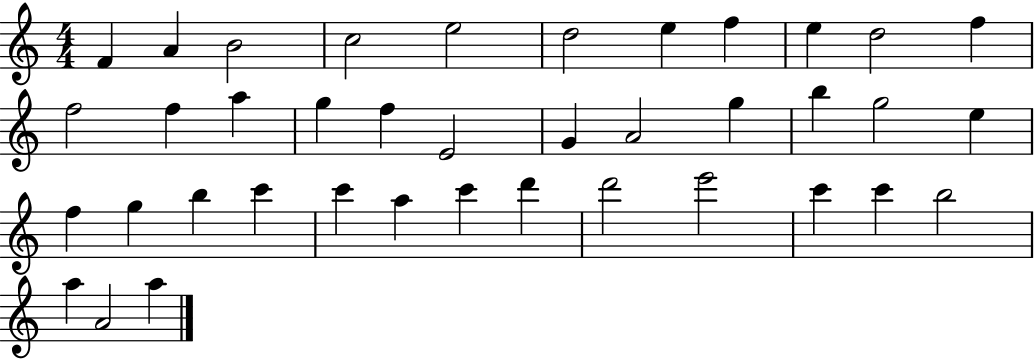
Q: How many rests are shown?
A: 0